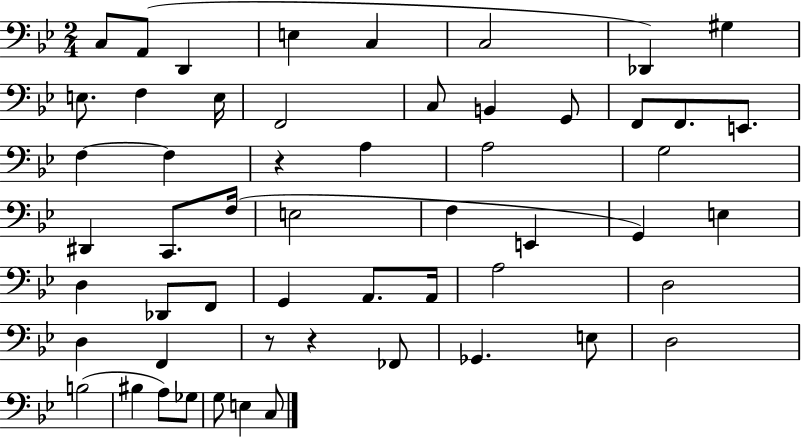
C3/e A2/e D2/q E3/q C3/q C3/h Db2/q G#3/q E3/e. F3/q E3/s F2/h C3/e B2/q G2/e F2/e F2/e. E2/e. F3/q F3/q R/q A3/q A3/h G3/h D#2/q C2/e. F3/s E3/h F3/q E2/q G2/q E3/q D3/q Db2/e F2/e G2/q A2/e. A2/s A3/h D3/h D3/q F2/q R/e R/q Fb2/e Gb2/q. E3/e D3/h B3/h B#3/q A3/e Gb3/e G3/e E3/q C3/e